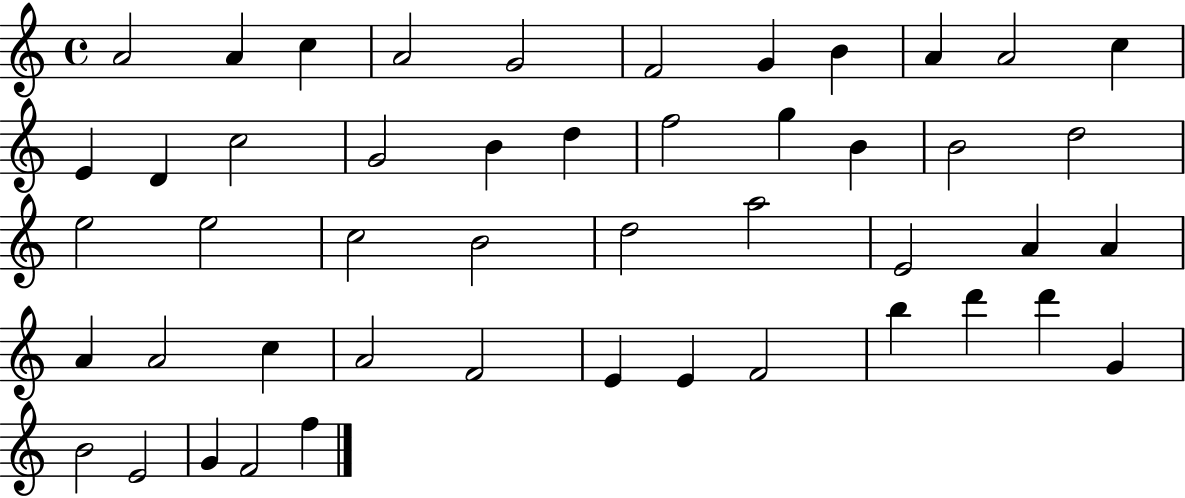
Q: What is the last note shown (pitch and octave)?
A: F5